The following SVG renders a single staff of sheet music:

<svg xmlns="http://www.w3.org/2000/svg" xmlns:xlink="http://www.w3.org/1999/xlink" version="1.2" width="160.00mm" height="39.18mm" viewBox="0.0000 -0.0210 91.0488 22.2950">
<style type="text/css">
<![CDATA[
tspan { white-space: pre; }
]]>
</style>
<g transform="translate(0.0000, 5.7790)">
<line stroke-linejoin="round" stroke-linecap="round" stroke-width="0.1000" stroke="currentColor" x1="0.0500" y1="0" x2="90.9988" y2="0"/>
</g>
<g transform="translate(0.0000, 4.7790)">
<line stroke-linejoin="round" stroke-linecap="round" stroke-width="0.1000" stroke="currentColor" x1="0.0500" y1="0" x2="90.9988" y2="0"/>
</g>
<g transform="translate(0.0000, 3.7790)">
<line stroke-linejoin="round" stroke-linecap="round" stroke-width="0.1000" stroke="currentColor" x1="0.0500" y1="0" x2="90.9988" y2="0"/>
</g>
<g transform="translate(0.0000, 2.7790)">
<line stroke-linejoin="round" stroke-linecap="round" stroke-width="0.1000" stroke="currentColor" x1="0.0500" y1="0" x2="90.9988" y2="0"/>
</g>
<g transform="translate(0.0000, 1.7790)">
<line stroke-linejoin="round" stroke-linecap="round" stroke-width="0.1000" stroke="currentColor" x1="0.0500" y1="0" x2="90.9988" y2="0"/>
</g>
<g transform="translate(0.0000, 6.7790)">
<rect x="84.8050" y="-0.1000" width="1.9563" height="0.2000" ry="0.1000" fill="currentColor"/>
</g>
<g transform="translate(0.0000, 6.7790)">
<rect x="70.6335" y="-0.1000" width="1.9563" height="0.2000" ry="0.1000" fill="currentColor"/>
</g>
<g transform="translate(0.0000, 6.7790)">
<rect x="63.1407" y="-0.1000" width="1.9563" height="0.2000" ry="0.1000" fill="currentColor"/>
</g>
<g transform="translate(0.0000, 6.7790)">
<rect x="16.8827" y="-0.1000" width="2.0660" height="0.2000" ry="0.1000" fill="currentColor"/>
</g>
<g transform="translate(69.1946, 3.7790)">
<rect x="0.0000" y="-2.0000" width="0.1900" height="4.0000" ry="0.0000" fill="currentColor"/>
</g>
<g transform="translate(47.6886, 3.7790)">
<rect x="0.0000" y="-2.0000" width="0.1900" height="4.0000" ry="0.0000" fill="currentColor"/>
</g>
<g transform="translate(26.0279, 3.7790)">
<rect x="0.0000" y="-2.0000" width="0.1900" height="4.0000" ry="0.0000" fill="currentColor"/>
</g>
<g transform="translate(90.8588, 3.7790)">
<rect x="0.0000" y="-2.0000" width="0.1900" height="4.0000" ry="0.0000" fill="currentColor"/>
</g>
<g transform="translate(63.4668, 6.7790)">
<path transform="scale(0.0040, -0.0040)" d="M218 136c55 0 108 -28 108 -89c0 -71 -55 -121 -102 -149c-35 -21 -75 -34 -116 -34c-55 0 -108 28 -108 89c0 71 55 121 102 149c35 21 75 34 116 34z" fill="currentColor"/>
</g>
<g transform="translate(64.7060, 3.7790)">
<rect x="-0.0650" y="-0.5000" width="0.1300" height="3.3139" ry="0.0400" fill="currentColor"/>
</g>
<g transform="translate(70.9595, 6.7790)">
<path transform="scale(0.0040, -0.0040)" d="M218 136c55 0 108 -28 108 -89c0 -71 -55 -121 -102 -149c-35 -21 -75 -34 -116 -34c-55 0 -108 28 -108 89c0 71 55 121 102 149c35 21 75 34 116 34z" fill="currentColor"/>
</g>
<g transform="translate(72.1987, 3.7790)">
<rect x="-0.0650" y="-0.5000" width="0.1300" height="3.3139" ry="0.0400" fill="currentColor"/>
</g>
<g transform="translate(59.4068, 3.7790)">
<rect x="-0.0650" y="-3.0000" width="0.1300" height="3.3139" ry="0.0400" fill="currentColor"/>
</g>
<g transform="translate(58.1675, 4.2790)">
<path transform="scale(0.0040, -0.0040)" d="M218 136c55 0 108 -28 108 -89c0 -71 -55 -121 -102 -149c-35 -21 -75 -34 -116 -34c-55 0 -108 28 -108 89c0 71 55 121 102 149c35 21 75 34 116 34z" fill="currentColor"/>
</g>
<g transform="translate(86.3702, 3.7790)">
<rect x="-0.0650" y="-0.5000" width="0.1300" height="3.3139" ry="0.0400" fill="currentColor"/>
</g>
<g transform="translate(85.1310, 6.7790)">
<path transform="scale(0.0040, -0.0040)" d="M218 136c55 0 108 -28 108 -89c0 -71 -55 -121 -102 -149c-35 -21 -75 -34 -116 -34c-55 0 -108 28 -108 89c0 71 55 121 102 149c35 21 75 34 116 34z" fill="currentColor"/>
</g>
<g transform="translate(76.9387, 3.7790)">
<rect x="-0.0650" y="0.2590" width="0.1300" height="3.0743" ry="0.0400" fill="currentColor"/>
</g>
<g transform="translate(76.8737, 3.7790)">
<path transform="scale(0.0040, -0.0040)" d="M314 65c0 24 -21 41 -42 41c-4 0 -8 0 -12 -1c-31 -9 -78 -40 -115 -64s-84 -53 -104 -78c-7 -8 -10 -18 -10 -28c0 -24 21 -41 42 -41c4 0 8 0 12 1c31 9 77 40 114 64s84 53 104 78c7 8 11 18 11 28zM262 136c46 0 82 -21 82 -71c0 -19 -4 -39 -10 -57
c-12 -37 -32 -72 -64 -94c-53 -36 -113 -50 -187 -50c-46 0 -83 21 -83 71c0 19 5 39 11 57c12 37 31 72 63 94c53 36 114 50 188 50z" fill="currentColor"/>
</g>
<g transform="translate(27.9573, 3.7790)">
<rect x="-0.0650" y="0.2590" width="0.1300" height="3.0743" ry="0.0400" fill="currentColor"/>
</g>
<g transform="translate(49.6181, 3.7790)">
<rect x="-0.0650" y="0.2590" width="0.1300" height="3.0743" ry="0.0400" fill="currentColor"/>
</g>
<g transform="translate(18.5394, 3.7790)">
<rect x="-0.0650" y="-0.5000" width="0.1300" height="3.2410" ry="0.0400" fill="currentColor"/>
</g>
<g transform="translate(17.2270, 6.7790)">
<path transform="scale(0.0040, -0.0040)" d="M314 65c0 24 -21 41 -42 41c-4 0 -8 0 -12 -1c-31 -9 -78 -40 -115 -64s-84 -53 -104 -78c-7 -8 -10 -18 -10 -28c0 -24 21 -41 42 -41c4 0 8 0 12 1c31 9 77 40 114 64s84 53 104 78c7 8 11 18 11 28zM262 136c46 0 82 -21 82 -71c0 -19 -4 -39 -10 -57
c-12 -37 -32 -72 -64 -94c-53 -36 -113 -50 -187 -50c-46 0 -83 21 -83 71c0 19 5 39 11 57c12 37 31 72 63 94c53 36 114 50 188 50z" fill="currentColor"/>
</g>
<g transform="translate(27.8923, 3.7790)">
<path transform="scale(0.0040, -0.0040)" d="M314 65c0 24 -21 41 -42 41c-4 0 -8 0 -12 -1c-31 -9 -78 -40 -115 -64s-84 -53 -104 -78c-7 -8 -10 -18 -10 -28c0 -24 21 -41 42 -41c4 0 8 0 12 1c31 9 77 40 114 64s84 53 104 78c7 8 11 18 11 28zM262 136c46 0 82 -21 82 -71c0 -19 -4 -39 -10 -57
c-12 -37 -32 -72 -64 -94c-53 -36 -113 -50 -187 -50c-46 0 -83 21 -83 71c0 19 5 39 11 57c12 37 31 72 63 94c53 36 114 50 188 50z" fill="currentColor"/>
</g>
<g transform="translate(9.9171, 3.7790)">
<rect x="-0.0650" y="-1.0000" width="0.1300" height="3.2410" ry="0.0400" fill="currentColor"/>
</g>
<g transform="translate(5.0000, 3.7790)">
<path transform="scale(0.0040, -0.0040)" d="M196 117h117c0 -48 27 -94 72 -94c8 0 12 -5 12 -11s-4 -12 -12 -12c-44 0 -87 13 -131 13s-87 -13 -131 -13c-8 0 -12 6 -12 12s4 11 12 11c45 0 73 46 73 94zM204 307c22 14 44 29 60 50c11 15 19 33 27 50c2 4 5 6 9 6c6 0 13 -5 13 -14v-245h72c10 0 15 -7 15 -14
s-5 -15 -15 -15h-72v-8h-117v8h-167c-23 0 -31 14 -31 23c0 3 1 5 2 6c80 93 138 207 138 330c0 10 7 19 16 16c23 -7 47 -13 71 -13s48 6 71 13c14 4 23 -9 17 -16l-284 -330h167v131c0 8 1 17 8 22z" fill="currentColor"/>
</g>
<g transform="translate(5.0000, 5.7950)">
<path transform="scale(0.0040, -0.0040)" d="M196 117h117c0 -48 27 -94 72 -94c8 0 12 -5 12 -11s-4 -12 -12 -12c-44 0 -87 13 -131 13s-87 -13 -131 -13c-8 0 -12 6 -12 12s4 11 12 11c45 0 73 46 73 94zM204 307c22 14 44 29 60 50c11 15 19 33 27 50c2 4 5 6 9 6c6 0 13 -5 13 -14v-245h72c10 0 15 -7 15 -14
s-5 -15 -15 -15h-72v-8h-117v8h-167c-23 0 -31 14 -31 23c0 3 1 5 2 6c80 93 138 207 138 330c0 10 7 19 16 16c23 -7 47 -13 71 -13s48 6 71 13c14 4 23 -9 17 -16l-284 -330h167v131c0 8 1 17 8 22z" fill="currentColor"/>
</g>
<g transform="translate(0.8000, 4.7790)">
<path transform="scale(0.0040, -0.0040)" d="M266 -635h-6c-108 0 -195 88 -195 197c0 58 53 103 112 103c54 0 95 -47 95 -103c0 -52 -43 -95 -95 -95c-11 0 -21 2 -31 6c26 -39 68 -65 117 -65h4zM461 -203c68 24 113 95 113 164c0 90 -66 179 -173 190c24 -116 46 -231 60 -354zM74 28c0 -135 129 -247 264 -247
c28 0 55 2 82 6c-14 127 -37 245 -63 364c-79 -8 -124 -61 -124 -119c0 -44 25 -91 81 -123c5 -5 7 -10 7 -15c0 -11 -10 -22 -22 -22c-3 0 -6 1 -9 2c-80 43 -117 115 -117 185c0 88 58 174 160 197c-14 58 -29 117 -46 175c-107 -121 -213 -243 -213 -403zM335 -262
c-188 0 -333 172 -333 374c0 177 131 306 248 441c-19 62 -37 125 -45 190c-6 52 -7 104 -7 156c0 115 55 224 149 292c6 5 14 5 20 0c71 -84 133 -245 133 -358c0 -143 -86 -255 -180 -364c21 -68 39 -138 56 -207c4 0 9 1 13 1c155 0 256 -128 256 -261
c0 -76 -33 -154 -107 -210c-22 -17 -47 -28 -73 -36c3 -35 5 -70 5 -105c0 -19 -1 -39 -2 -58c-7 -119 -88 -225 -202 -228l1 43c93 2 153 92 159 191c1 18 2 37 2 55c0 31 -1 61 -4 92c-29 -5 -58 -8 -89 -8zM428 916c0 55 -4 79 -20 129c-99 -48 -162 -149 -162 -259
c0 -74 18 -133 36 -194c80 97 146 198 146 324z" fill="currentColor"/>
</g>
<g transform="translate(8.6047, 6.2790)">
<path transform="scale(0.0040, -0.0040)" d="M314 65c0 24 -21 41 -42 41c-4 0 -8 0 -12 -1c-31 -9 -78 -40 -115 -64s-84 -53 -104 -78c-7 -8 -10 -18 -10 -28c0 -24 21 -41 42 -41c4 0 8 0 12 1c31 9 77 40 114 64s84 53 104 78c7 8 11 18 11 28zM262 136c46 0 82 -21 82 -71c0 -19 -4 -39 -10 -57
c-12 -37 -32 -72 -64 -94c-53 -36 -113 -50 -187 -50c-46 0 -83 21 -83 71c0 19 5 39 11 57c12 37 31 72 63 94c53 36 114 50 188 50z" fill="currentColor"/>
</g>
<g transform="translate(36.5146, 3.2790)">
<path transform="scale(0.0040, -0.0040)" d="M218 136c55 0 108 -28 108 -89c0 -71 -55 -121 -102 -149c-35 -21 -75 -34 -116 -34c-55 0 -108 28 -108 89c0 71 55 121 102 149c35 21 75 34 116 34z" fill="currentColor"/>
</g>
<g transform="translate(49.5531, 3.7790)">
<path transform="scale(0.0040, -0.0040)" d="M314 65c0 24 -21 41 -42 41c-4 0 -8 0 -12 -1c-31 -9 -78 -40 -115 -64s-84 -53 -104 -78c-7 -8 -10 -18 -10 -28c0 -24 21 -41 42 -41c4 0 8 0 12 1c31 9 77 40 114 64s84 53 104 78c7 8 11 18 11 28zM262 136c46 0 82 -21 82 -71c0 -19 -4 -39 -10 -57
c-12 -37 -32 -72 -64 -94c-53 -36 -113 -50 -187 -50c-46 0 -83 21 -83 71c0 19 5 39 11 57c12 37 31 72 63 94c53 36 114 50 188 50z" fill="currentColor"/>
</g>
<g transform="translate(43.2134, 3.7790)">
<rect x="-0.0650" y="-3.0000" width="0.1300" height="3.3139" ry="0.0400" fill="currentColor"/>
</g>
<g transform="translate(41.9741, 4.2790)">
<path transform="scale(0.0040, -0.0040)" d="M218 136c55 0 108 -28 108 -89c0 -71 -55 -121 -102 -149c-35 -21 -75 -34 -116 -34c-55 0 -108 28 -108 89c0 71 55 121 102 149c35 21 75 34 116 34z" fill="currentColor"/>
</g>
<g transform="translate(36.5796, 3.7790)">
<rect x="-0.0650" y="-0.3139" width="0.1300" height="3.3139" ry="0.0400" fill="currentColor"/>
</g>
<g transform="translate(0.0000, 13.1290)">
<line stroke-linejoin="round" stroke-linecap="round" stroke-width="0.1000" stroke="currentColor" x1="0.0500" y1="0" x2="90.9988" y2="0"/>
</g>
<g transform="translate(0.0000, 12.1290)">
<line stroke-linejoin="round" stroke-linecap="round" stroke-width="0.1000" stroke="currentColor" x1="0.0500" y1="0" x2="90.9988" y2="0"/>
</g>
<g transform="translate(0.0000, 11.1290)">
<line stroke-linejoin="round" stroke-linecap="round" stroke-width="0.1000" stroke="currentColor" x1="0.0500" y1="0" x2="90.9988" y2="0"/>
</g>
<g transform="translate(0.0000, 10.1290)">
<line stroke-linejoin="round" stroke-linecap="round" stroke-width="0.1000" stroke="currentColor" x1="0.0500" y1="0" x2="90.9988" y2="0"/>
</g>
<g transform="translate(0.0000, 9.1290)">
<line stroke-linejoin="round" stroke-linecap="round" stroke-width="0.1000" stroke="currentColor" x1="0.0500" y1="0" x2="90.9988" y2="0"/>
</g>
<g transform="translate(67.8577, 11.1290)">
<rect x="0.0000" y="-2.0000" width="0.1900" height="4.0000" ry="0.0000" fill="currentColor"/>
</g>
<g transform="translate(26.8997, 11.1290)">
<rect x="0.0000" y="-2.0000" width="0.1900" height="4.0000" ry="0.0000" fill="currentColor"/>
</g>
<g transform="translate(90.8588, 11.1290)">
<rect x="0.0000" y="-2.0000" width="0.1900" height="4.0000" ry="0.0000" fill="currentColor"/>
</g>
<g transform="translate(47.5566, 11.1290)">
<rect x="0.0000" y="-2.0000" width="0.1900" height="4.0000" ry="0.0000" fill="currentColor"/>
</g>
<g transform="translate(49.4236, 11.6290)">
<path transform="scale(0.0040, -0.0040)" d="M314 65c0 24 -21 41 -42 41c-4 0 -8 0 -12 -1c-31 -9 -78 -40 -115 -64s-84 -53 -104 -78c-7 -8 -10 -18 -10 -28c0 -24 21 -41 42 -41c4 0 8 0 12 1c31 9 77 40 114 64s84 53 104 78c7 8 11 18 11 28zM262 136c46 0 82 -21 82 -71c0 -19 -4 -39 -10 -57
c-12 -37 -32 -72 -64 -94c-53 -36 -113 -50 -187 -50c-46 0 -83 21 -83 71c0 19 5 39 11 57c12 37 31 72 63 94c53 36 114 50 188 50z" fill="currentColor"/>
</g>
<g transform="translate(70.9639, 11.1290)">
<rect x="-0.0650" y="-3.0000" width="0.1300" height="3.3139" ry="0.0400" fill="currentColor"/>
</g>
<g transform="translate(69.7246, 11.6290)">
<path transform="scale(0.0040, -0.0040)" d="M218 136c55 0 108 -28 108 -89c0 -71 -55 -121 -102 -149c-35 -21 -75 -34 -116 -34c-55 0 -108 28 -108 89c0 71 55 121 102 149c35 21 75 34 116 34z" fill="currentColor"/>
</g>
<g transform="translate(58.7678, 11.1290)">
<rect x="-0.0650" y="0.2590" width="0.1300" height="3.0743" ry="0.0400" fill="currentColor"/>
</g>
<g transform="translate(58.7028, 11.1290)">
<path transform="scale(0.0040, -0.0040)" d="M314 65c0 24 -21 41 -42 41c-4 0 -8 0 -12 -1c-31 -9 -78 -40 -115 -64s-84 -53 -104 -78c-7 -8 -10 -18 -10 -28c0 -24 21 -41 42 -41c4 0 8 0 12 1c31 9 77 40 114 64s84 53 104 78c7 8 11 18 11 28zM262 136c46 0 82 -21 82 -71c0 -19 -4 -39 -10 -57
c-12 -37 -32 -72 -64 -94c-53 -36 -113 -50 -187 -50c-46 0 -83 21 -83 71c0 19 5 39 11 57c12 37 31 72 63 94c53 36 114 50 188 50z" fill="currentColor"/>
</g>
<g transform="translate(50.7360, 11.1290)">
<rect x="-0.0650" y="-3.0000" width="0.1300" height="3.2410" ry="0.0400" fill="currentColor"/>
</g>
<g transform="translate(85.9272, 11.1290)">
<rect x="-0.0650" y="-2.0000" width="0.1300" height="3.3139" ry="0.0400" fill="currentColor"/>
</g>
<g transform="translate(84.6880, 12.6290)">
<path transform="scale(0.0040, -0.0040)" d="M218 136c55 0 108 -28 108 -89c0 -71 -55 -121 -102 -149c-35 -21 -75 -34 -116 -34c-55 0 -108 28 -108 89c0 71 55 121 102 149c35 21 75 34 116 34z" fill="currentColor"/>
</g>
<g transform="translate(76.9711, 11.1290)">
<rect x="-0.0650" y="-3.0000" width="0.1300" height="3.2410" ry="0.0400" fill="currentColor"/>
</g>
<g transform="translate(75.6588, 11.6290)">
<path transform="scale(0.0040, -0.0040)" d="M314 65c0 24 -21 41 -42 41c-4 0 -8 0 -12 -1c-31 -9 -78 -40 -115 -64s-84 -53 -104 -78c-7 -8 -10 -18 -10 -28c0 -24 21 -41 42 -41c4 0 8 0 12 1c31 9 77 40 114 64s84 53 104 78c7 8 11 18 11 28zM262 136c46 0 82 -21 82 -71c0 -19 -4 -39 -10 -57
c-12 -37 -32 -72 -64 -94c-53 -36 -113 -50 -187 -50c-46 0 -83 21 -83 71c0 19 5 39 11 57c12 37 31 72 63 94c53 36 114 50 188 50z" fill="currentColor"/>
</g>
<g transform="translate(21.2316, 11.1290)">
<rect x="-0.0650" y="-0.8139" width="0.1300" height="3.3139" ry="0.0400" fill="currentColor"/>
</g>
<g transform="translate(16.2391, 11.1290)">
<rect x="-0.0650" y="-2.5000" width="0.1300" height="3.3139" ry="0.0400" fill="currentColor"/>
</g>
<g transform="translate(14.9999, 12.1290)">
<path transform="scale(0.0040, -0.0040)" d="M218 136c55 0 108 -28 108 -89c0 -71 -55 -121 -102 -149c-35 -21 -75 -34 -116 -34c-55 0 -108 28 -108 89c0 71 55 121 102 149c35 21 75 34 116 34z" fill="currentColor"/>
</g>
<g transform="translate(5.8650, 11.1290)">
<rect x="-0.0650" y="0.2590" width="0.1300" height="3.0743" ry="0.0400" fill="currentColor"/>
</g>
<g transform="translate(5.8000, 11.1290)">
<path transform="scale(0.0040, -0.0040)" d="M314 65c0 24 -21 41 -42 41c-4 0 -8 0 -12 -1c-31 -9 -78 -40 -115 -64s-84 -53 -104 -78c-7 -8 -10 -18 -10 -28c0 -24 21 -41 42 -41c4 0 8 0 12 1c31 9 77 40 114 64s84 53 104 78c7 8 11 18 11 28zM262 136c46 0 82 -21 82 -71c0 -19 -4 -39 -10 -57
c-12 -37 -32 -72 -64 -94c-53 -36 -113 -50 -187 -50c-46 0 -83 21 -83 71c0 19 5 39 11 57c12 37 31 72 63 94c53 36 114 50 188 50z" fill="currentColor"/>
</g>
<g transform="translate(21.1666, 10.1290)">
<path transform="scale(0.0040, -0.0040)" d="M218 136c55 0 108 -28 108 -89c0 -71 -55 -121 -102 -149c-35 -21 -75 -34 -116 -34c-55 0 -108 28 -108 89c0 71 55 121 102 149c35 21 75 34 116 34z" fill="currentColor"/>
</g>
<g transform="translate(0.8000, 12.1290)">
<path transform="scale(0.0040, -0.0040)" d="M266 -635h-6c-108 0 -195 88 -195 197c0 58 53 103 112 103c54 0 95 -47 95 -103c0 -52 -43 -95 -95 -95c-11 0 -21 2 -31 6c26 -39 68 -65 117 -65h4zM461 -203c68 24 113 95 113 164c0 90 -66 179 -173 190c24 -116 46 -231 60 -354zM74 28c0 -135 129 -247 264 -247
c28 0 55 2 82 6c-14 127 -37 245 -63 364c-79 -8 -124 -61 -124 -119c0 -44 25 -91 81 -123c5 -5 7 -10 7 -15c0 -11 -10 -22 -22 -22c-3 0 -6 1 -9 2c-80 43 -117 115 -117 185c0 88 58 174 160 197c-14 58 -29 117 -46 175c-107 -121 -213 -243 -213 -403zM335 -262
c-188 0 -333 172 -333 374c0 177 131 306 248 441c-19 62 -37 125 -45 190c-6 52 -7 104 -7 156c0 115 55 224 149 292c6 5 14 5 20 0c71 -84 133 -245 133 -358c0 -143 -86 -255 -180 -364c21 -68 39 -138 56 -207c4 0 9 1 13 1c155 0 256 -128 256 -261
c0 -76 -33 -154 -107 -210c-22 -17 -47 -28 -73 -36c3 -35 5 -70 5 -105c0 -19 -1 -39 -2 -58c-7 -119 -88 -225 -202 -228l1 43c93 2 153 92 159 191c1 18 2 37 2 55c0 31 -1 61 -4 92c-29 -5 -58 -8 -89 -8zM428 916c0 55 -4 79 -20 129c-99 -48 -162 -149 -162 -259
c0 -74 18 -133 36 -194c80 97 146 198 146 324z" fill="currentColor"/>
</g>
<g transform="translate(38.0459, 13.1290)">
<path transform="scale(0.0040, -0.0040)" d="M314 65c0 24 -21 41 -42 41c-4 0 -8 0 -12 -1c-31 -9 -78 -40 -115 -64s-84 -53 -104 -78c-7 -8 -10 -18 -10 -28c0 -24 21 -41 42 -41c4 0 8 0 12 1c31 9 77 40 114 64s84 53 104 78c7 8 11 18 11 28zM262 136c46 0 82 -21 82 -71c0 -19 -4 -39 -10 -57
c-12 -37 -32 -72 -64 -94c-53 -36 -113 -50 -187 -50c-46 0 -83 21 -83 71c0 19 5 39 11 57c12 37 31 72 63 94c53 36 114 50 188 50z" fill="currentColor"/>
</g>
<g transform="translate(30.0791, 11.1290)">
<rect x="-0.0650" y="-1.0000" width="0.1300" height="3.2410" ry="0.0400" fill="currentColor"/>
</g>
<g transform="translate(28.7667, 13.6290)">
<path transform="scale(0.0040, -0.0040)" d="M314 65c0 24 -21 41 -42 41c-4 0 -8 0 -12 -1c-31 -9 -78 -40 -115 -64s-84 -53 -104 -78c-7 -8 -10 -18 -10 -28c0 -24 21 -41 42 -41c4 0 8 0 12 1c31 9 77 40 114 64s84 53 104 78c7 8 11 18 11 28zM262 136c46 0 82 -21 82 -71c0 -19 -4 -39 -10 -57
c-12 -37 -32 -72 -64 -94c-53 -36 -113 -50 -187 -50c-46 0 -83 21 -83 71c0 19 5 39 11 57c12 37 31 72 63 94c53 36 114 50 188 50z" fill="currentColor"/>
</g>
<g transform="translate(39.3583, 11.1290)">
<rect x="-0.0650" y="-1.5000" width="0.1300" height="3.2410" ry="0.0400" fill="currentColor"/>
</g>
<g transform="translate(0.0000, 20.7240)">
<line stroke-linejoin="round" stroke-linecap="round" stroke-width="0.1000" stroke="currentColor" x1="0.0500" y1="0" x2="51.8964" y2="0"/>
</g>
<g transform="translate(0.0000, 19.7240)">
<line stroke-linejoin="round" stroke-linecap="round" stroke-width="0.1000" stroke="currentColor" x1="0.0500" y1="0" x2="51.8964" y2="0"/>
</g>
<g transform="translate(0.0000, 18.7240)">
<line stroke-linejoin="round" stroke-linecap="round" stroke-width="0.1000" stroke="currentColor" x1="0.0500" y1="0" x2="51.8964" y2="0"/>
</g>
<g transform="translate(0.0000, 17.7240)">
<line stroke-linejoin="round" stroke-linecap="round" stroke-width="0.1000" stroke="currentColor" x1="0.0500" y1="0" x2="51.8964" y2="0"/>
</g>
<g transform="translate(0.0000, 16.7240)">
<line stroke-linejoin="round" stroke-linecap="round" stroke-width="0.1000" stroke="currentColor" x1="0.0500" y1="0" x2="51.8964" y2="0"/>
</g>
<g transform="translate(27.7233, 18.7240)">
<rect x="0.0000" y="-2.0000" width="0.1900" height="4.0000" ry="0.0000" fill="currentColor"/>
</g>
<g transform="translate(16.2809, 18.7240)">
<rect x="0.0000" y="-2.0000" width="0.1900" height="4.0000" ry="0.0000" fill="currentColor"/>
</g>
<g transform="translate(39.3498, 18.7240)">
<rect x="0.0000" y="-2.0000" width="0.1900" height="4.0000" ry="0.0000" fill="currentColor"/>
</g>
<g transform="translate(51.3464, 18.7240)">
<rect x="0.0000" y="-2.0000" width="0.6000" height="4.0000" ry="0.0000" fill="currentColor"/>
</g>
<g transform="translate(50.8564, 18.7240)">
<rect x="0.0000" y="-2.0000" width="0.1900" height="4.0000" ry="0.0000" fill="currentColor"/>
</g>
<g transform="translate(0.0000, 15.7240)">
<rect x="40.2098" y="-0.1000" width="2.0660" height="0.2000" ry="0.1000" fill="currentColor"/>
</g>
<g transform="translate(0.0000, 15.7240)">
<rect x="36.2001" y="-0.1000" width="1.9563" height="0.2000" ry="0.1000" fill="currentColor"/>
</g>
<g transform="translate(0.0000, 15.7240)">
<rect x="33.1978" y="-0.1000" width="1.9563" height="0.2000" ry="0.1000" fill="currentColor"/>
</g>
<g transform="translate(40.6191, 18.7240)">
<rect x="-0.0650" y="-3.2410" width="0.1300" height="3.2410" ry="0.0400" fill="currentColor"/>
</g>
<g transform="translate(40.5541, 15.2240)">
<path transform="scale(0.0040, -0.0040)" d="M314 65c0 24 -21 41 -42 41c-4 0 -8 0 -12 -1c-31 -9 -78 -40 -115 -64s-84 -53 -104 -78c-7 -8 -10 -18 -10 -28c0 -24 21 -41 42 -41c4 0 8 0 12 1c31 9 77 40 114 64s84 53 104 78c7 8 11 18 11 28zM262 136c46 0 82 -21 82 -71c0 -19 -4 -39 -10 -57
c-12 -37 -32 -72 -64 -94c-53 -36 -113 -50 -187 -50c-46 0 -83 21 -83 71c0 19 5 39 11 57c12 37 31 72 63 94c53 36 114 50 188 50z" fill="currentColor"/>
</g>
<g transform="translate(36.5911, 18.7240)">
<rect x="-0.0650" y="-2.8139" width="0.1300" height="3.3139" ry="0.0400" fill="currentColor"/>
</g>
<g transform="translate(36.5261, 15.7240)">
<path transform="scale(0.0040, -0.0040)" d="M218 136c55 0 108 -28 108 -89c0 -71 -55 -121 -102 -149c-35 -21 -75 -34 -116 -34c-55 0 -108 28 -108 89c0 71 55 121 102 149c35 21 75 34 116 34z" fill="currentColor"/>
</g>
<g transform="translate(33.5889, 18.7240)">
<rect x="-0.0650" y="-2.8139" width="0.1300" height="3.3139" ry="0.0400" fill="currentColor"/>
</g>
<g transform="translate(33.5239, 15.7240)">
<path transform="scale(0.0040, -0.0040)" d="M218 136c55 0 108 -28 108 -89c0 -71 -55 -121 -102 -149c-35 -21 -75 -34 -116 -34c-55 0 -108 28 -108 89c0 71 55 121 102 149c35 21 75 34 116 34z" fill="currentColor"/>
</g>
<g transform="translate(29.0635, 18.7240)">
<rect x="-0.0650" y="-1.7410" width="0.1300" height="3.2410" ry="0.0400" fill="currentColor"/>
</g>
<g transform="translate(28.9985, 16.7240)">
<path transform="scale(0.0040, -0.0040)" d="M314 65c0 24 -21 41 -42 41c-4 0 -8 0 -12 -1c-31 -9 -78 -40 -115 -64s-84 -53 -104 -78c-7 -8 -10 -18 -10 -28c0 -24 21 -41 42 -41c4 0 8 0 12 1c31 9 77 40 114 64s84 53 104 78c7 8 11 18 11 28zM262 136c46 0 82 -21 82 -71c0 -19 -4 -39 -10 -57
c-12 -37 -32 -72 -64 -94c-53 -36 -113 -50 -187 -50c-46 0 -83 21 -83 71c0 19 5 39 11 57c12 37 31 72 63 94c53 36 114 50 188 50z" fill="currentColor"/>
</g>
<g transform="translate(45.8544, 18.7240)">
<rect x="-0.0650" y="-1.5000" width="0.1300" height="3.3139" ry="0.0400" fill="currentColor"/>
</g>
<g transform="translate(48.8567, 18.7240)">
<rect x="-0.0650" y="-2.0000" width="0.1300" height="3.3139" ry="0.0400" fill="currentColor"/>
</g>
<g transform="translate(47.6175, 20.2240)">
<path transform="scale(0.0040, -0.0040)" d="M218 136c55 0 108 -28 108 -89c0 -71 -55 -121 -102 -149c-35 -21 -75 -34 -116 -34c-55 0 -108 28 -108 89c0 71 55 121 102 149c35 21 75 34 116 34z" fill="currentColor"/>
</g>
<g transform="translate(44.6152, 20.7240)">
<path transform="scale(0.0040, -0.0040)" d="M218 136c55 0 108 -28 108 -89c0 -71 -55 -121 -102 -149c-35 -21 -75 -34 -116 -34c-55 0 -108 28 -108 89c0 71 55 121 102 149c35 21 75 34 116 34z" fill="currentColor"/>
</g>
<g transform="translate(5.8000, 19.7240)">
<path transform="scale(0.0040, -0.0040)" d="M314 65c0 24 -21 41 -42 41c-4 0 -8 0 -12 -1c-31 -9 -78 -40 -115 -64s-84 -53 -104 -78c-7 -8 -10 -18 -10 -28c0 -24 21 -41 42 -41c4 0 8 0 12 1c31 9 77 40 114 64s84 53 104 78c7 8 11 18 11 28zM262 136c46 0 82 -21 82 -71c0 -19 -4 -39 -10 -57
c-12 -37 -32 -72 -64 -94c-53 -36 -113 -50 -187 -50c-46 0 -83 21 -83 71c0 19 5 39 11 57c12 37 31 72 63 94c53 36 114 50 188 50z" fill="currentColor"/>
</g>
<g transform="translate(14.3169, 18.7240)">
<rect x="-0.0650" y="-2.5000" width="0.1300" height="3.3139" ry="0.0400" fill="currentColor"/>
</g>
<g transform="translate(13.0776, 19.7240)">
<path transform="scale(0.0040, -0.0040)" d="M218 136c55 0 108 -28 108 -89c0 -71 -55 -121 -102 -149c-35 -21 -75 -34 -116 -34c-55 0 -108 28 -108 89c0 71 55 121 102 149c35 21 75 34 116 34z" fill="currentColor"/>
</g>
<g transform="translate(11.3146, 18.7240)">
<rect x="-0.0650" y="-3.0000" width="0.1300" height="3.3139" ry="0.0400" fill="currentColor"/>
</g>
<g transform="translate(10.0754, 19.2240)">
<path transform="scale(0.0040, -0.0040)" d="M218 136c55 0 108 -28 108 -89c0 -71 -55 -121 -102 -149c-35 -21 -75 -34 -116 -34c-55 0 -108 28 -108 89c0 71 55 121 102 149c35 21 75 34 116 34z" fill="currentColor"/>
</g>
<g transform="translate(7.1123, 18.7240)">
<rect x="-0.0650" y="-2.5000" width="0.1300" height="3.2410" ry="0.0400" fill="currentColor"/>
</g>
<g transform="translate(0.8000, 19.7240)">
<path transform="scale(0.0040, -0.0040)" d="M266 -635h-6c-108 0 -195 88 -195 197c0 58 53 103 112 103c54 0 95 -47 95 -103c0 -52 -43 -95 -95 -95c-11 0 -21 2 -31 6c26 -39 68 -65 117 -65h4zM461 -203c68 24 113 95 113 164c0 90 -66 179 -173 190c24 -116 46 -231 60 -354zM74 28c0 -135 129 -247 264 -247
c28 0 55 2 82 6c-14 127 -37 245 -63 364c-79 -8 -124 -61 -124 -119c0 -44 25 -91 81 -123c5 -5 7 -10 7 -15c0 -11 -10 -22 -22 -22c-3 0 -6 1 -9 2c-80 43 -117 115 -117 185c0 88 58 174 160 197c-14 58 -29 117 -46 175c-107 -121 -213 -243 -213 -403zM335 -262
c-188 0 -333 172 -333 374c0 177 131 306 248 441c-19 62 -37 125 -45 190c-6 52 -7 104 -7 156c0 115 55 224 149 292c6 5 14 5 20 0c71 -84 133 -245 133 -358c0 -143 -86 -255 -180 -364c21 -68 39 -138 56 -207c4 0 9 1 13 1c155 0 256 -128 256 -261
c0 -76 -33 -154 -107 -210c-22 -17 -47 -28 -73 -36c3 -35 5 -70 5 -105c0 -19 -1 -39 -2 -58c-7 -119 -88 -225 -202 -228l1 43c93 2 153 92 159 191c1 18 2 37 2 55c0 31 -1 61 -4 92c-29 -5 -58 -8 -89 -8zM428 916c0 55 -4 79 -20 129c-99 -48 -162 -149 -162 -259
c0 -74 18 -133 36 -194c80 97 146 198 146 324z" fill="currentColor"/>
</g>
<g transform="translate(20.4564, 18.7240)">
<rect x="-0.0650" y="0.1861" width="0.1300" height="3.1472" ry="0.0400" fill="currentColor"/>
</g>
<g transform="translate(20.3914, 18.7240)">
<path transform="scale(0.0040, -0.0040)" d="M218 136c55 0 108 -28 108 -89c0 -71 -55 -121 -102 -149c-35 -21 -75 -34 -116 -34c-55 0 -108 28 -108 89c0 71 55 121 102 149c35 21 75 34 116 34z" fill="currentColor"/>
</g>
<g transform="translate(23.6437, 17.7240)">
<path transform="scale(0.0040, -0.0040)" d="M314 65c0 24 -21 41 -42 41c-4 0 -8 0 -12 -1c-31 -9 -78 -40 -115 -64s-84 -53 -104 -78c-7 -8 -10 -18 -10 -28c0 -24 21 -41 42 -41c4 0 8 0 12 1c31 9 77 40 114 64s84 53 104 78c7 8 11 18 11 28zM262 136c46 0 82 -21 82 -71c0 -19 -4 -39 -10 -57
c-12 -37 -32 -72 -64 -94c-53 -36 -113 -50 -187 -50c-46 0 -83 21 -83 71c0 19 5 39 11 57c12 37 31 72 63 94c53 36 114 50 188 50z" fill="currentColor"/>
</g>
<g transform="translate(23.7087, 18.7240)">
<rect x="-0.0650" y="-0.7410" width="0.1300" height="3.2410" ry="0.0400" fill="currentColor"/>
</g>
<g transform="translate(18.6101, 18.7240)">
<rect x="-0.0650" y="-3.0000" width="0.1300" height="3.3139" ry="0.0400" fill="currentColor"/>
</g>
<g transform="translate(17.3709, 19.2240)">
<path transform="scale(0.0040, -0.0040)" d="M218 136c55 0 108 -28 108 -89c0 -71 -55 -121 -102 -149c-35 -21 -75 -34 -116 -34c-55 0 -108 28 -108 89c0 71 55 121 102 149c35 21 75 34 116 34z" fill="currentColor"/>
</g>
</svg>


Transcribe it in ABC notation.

X:1
T:
M:4/4
L:1/8
K:C
D4 C4 | B4 c2 A2 | B4 A2 C2 | C2 B4 C2 |
B4 G2 d2 | D4 E4 | A4 B4 | A2 A4 F2 |
G4 A2 G2 | A2 B2 d4 | f4 a2 a2 | b4 E2 F2 |]